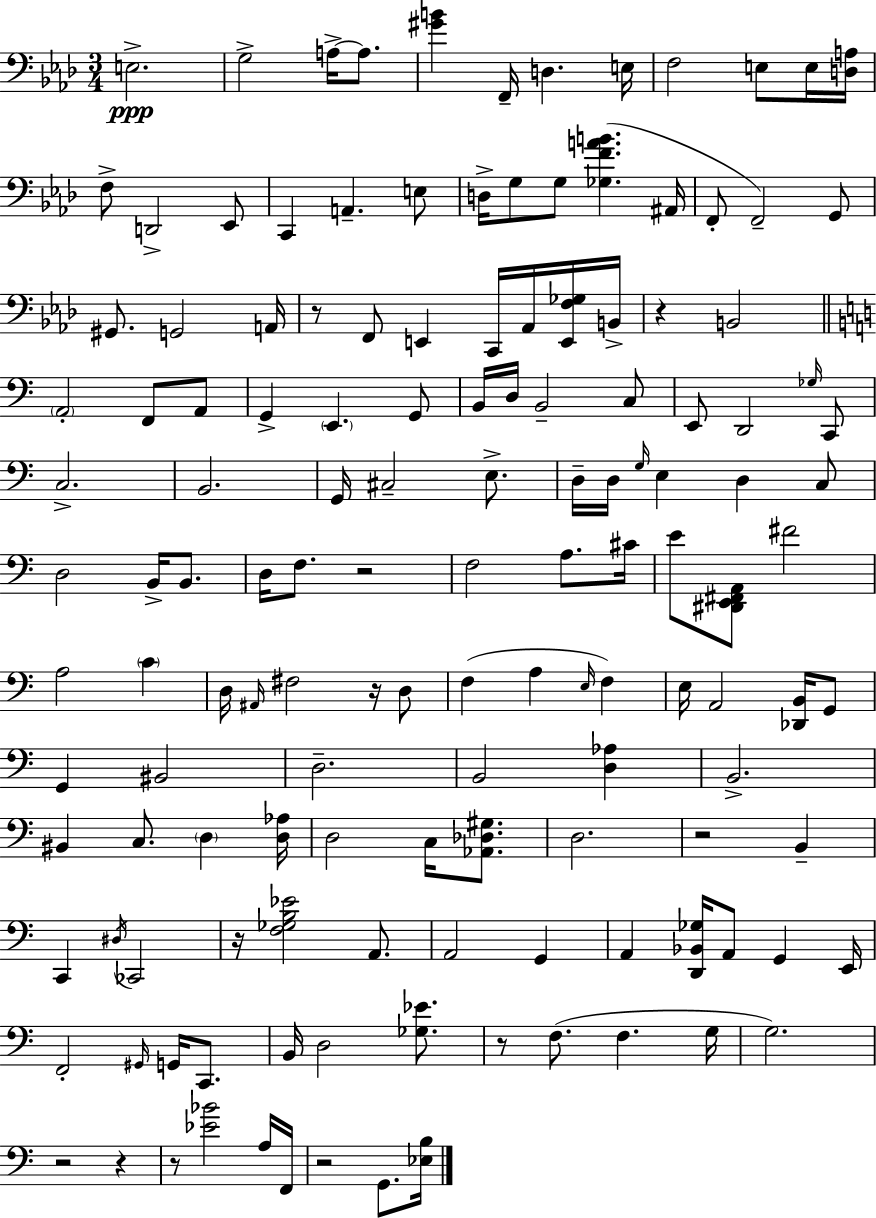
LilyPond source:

{
  \clef bass
  \numericTimeSignature
  \time 3/4
  \key f \minor
  e2.->\ppp | g2-> a16->~ a8. | <gis' b'>4 f,16-- d4. e16 | f2 e8 e16 <d a>16 | \break f8-> d,2-> ees,8 | c,4 a,4.-- e8 | d16-> g8 g8 <ges f' a' b'>4.( ais,16 | f,8-. f,2--) g,8 | \break gis,8. g,2 a,16 | r8 f,8 e,4 c,16 aes,16 <e, f ges>16 b,16-> | r4 b,2 | \bar "||" \break \key c \major \parenthesize a,2-. f,8 a,8 | g,4-> \parenthesize e,4. g,8 | b,16 d16 b,2-- c8 | e,8 d,2 \grace { ges16 } c,8 | \break c2.-> | b,2. | g,16 cis2-- e8.-> | d16-- d16 \grace { g16 } e4 d4 c8 | \break d2 b,16-> b,8. | d16 f8. r2 | f2 a8. cis'16 | e'8 <dis, e, fis, a,>8 fis'2 | \break a2 \parenthesize c'4 | d16 \grace { ais,16 } fis2 r16 d8 | f4( a4 \grace { e16 }) f4 | e16 a,2 <des, b,>16 g,8 | \break g,4 bis,2 | d2.-- | b,2 <d aes>4 | b,2.-> | \break bis,4 c8. \parenthesize d4 <d aes>16 | d2 c16 <aes, des gis>8. | d2. | r2 b,4-- | \break c,4 \acciaccatura { dis16 } ces,2 | r16 <f ges b ees'>2 a,8. | a,2 g,4 | a,4 <d, bes, ges>16 a,8 g,4 e,16 | \break f,2-. \grace { gis,16 } g,16 c,8. | b,16 d2 <ges ees'>8. | r8 f8.( f4. g16 | g2.) | \break r2 r4 | r8 <ees' bes'>2 a16 f,16 | r2 g,8. <ees b>16 | \bar "|."
}